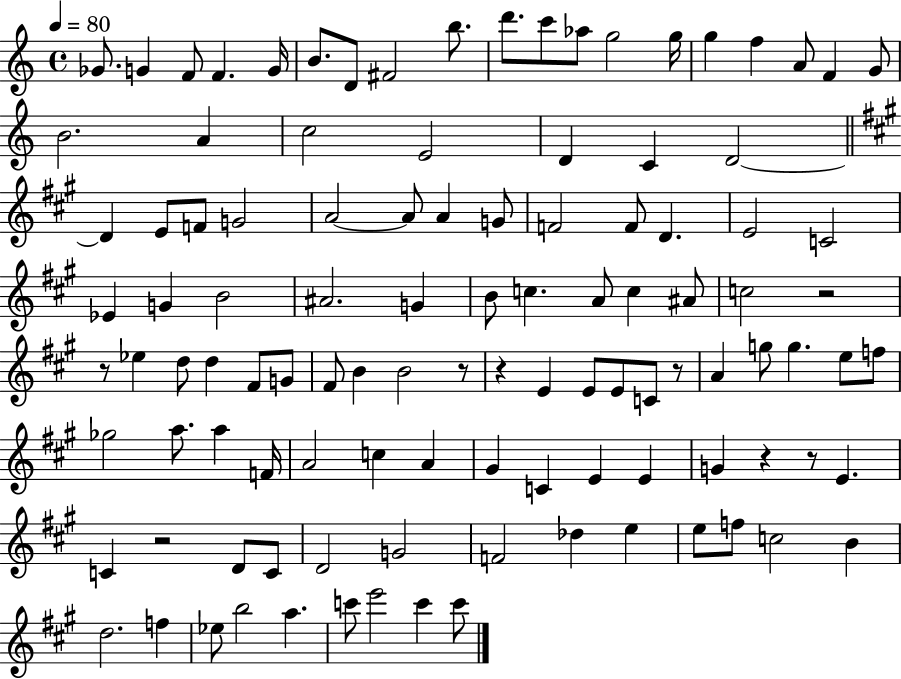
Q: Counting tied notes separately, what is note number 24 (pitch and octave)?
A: D4